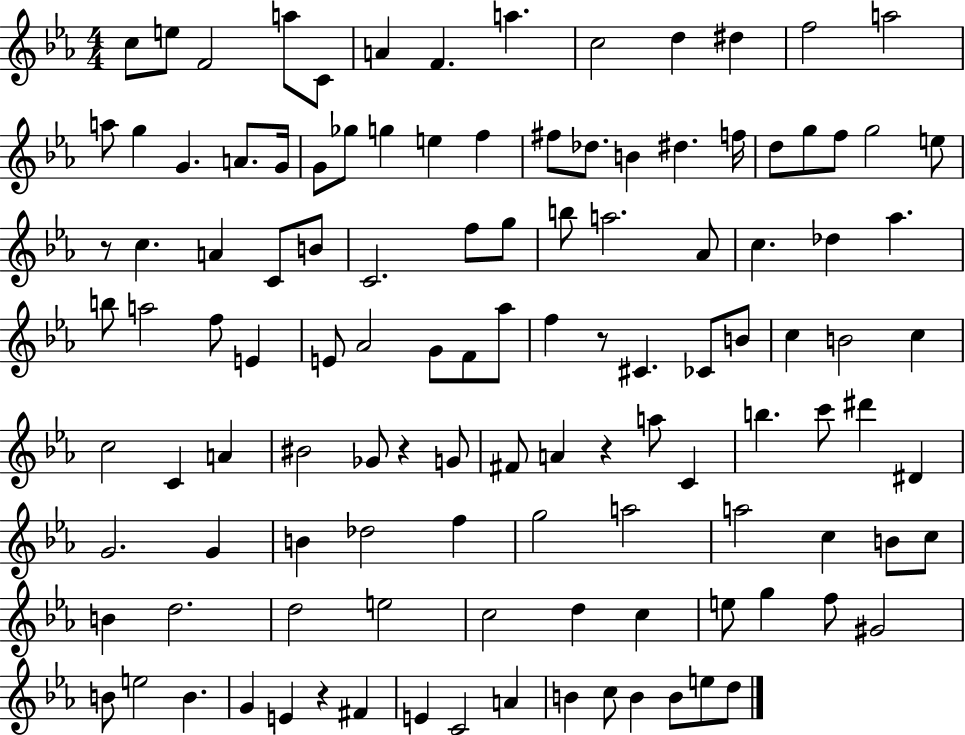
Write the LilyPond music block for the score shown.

{
  \clef treble
  \numericTimeSignature
  \time 4/4
  \key ees \major
  c''8 e''8 f'2 a''8 c'8 | a'4 f'4. a''4. | c''2 d''4 dis''4 | f''2 a''2 | \break a''8 g''4 g'4. a'8. g'16 | g'8 ges''8 g''4 e''4 f''4 | fis''8 des''8. b'4 dis''4. f''16 | d''8 g''8 f''8 g''2 e''8 | \break r8 c''4. a'4 c'8 b'8 | c'2. f''8 g''8 | b''8 a''2. aes'8 | c''4. des''4 aes''4. | \break b''8 a''2 f''8 e'4 | e'8 aes'2 g'8 f'8 aes''8 | f''4 r8 cis'4. ces'8 b'8 | c''4 b'2 c''4 | \break c''2 c'4 a'4 | bis'2 ges'8 r4 g'8 | fis'8 a'4 r4 a''8 c'4 | b''4. c'''8 dis'''4 dis'4 | \break g'2. g'4 | b'4 des''2 f''4 | g''2 a''2 | a''2 c''4 b'8 c''8 | \break b'4 d''2. | d''2 e''2 | c''2 d''4 c''4 | e''8 g''4 f''8 gis'2 | \break b'8 e''2 b'4. | g'4 e'4 r4 fis'4 | e'4 c'2 a'4 | b'4 c''8 b'4 b'8 e''8 d''8 | \break \bar "|."
}